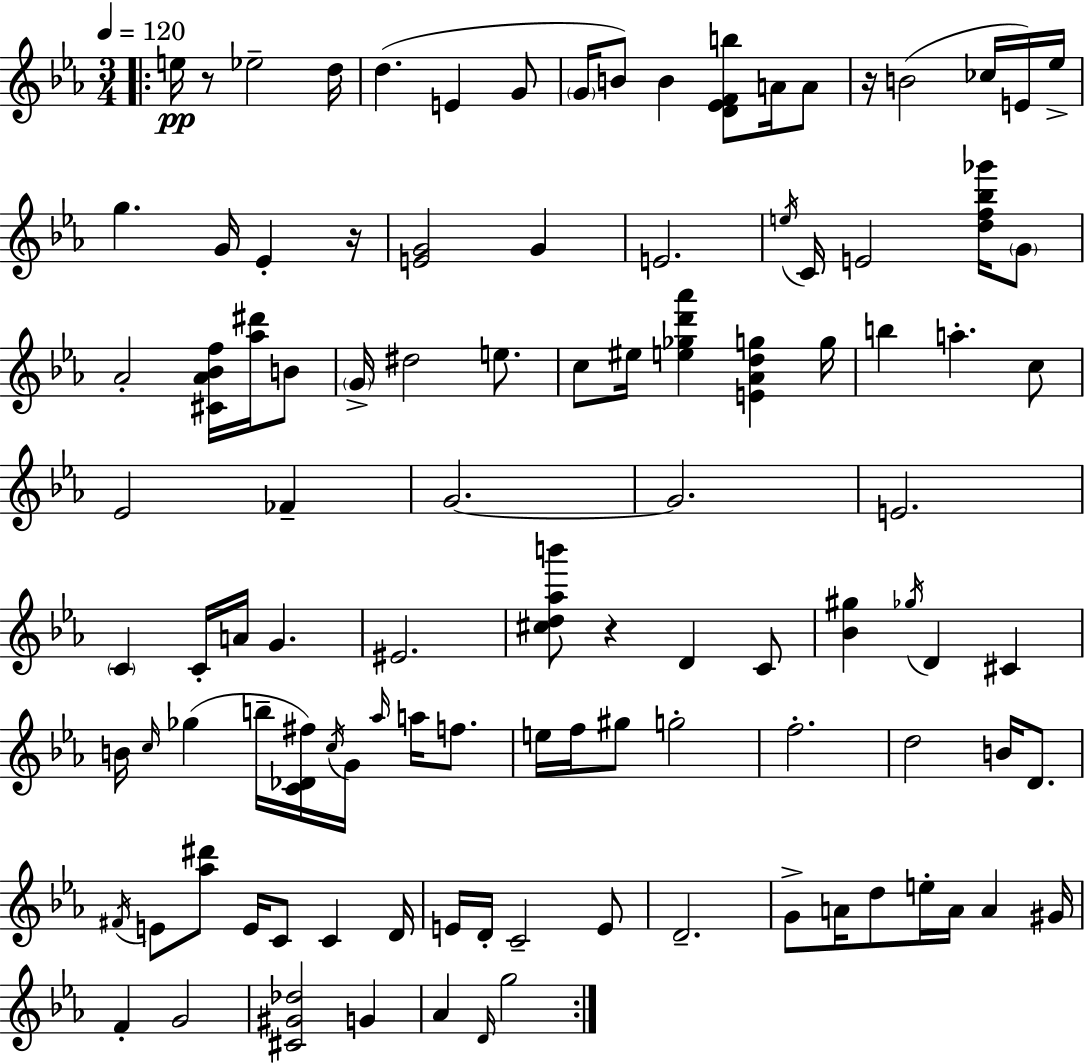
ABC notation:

X:1
T:
M:3/4
L:1/8
Q:1/4=120
K:Cm
|: !pp!=e/2 z !tenuto!_e4 d/2 | (d3 =E2 G | G/2 =B) =B2 [DEF=b] =A/2 =A | z/2 (=B4 _c/2 =E/2) !accent!_e/2 |
g3 G/2 .E2 z/2 | [=EG]4 G2 | =E6 | {/=e/2} C/2 =E4 [dfb_g']/2 =G |
.A4 [^CABf]/2 [a^d']/2 =B | !accent!G/2 ^d4 =e3/2 | c ^e/2 [=e_gd'a']2 [=EAd=g]2 =g/2 | =b2 .=a3 c |
E4 !tenuto!_F2 | G6- | G6 | =E6 |
C2 .C/2 =A/2 G3 | ^E6 | [^cda=b'] z2 D2 =C | [B^g]2 {/_g/2} D2 ^C2 |
=B/2 {c/2} (_g2 !tenuto!=b/2 [C_D^f]/2) {/c/2} =G/2 {a/2} =a/2 =f3/2 | =e/2 f/2 ^g .=g4 | .f6 | d4 =B/2 D3/2 |
{/^F/2} =E [a^d'] =E/2 C C2 =D/2 | =E/2 .D/2 !tenuto!C4 =E | !tenuto!D6 | !accent!G =A/2 d .=e/2 =A/2 =A2 ^G/2 |
.F2 G4 | [^C^G_d]4 =G2 | A2 {D/2} g4 :|